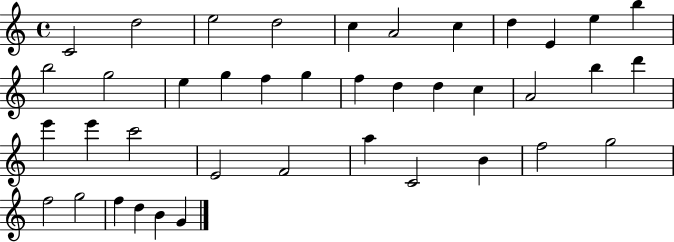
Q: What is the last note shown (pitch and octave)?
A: G4